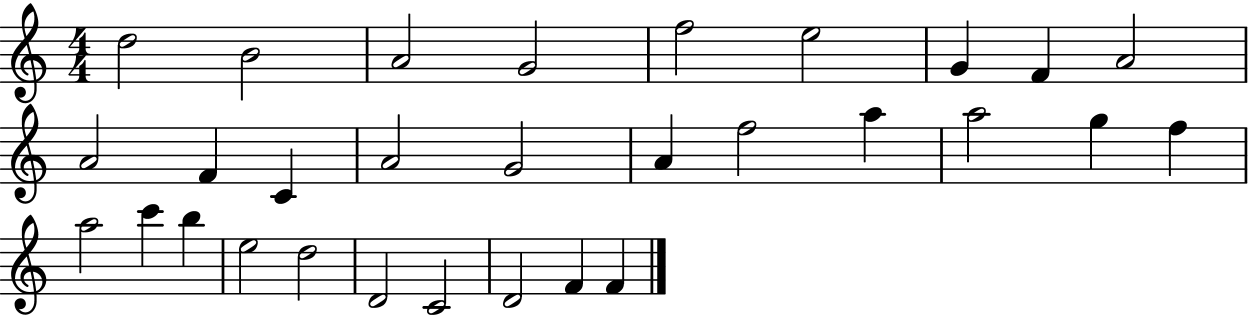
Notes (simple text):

D5/h B4/h A4/h G4/h F5/h E5/h G4/q F4/q A4/h A4/h F4/q C4/q A4/h G4/h A4/q F5/h A5/q A5/h G5/q F5/q A5/h C6/q B5/q E5/h D5/h D4/h C4/h D4/h F4/q F4/q